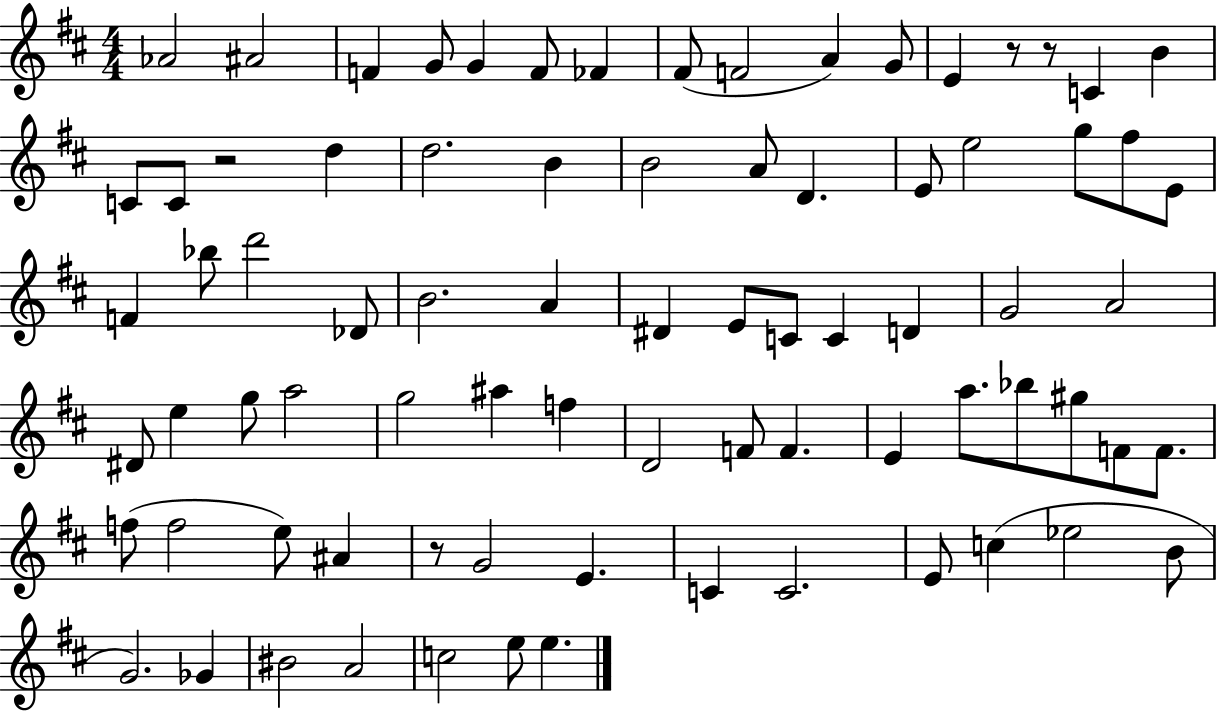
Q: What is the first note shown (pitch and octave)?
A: Ab4